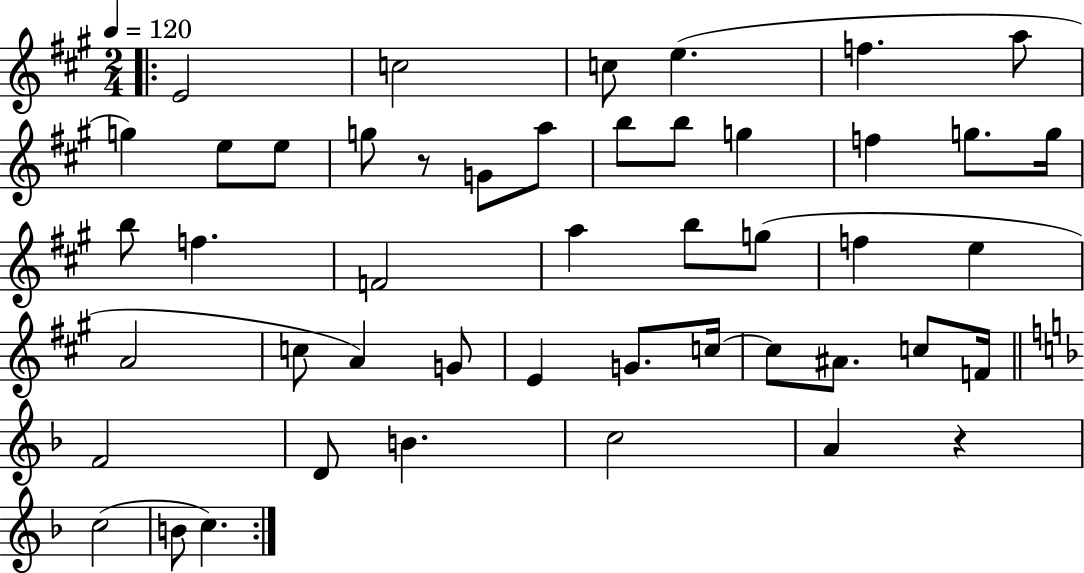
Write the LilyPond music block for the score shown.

{
  \clef treble
  \numericTimeSignature
  \time 2/4
  \key a \major
  \tempo 4 = 120
  \repeat volta 2 { \bar ".|:" e'2 | c''2 | c''8 e''4.( | f''4. a''8 | \break g''4) e''8 e''8 | g''8 r8 g'8 a''8 | b''8 b''8 g''4 | f''4 g''8. g''16 | \break b''8 f''4. | f'2 | a''4 b''8 g''8( | f''4 e''4 | \break a'2 | c''8 a'4) g'8 | e'4 g'8. c''16~ | c''8 ais'8. c''8 f'16 | \break \bar "||" \break \key f \major f'2 | d'8 b'4. | c''2 | a'4 r4 | \break c''2( | b'8 c''4.) | }
}